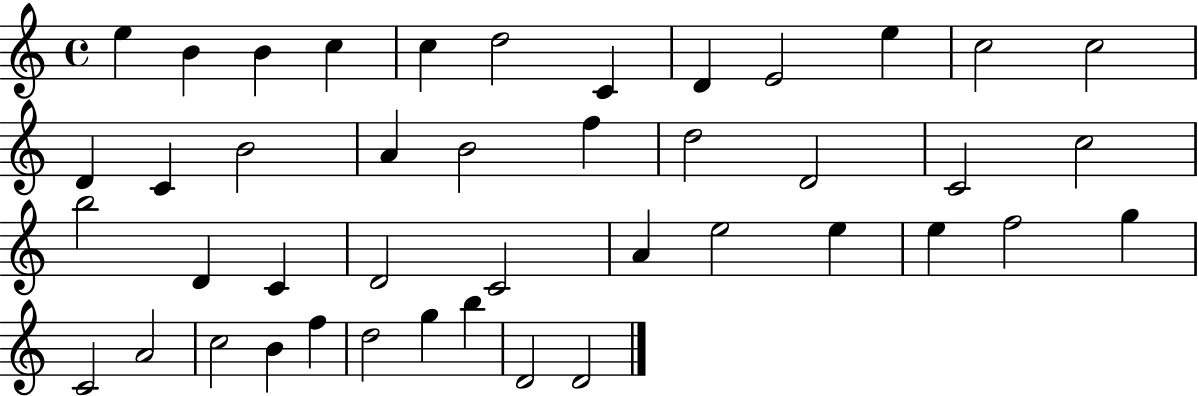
{
  \clef treble
  \time 4/4
  \defaultTimeSignature
  \key c \major
  e''4 b'4 b'4 c''4 | c''4 d''2 c'4 | d'4 e'2 e''4 | c''2 c''2 | \break d'4 c'4 b'2 | a'4 b'2 f''4 | d''2 d'2 | c'2 c''2 | \break b''2 d'4 c'4 | d'2 c'2 | a'4 e''2 e''4 | e''4 f''2 g''4 | \break c'2 a'2 | c''2 b'4 f''4 | d''2 g''4 b''4 | d'2 d'2 | \break \bar "|."
}